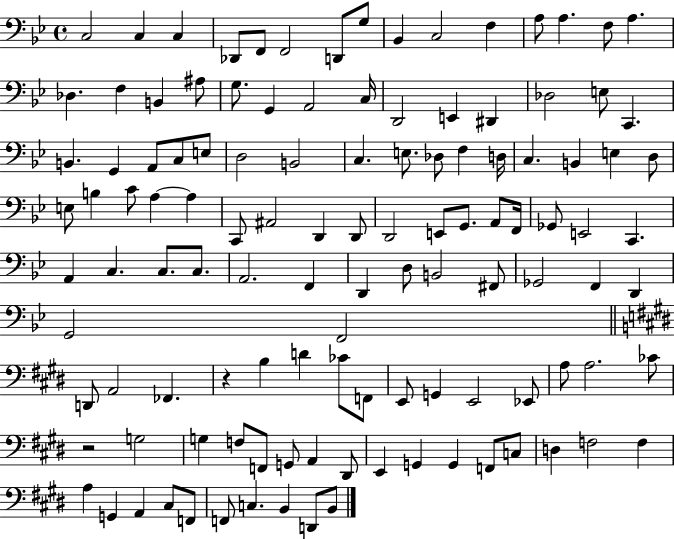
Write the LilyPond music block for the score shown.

{
  \clef bass
  \time 4/4
  \defaultTimeSignature
  \key bes \major
  c2 c4 c4 | des,8 f,8 f,2 d,8 g8 | bes,4 c2 f4 | a8 a4. f8 a4. | \break des4. f4 b,4 ais8 | g8. g,4 a,2 c16 | d,2 e,4 dis,4 | des2 e8 c,4. | \break b,4. g,4 a,8 c8 e8 | d2 b,2 | c4. e8. des8 f4 d16 | c4. b,4 e4 d8 | \break e8 b4 c'8 a4~ a4 | c,8 ais,2 d,4 d,8 | d,2 e,8 g,8. a,8 f,16 | ges,8 e,2 c,4. | \break a,4 c4. c8. c8. | a,2. f,4 | d,4 d8 b,2 fis,8 | ges,2 f,4 d,4 | \break g,2 f,2 | \bar "||" \break \key e \major d,8 a,2 fes,4. | r4 b4 d'4 ces'8 f,8 | e,8 g,4 e,2 ees,8 | a8 a2. ces'8 | \break r2 g2 | g4 f8 f,8 g,8 a,4 dis,8 | e,4 g,4 g,4 f,8 c8 | d4 f2 f4 | \break a4 g,4 a,4 cis8 f,8 | f,8 c4. b,4 d,8 b,8 | \bar "|."
}